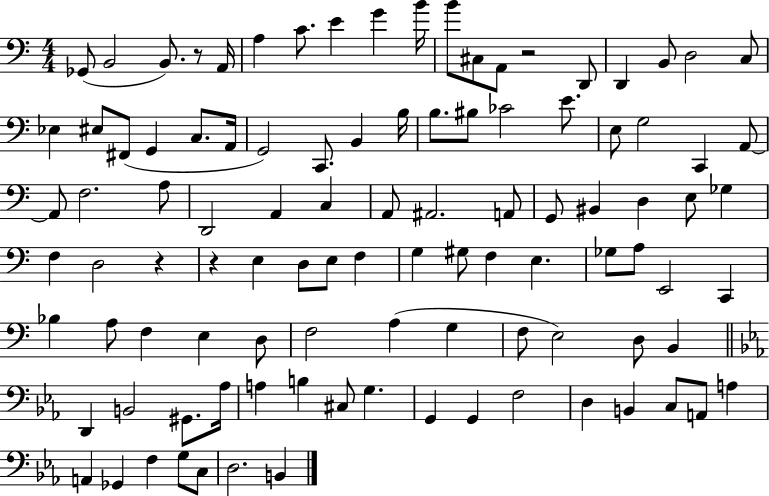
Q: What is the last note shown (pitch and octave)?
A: B2